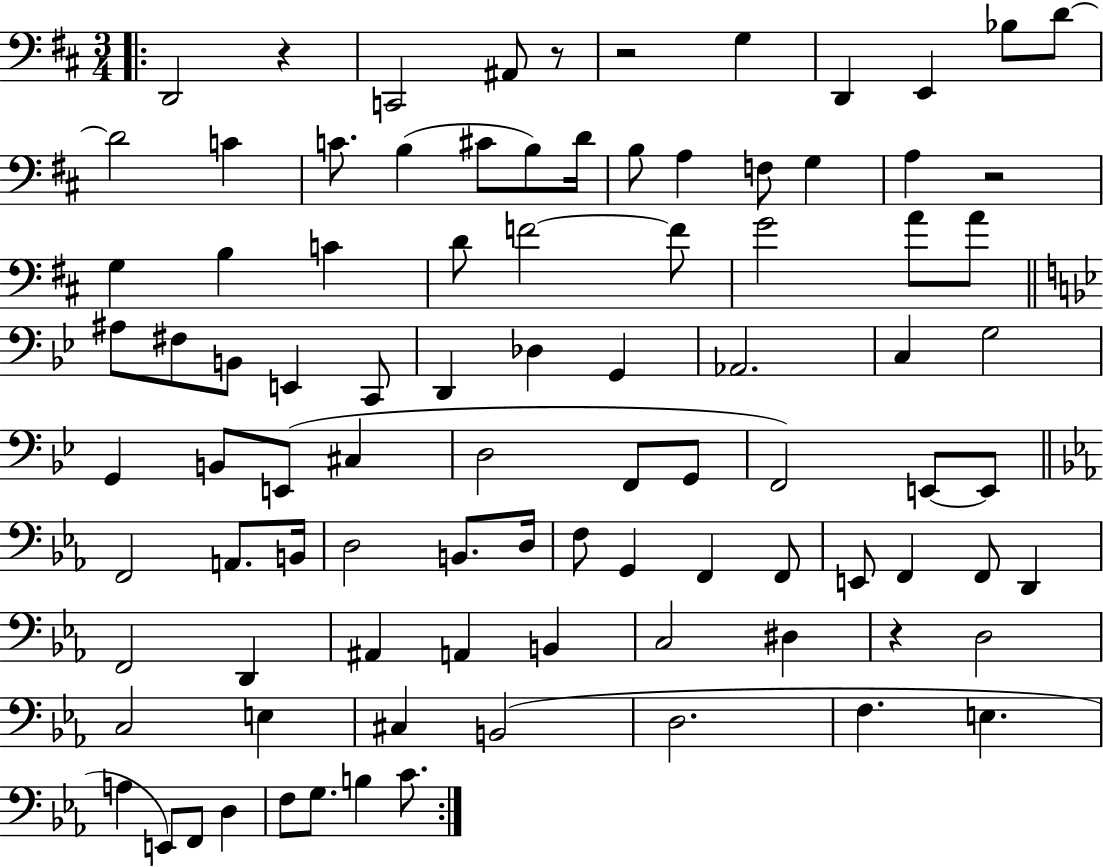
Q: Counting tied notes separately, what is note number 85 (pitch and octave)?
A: G3